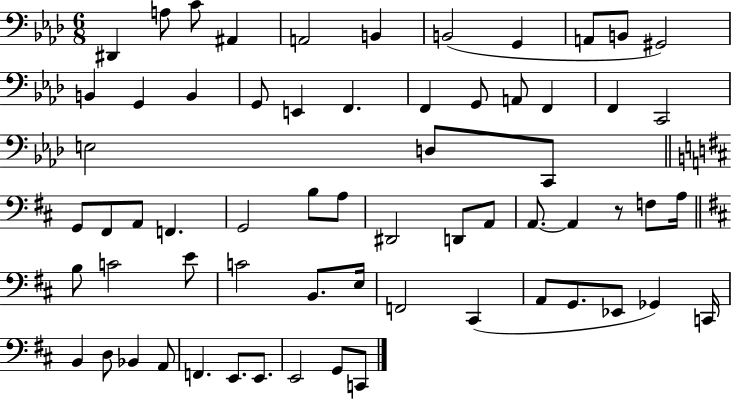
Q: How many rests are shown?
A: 1